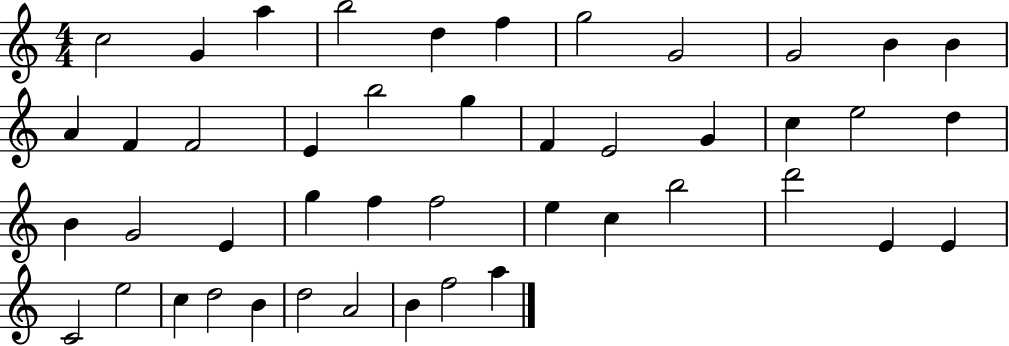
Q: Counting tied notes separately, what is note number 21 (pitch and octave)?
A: C5